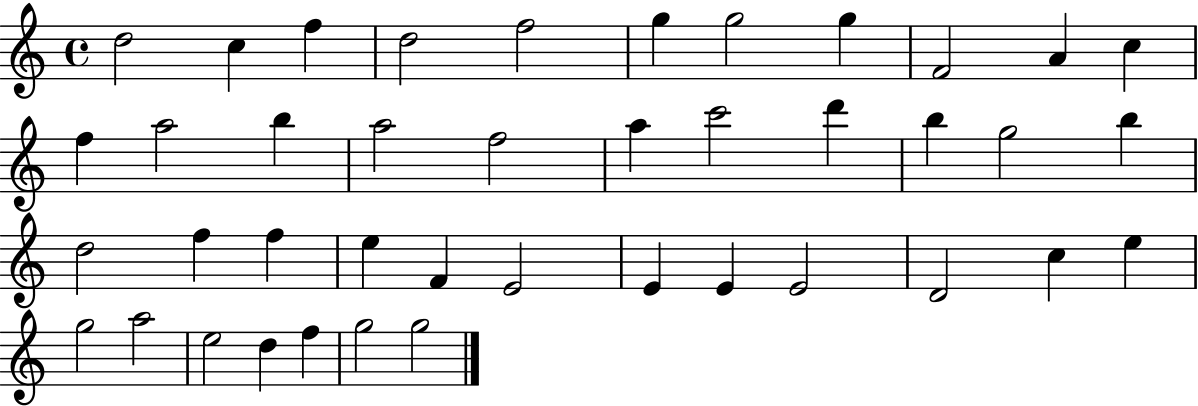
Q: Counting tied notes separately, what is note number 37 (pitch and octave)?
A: E5